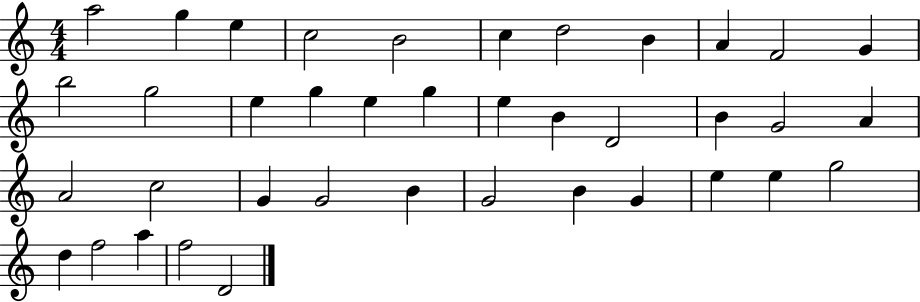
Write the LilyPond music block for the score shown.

{
  \clef treble
  \numericTimeSignature
  \time 4/4
  \key c \major
  a''2 g''4 e''4 | c''2 b'2 | c''4 d''2 b'4 | a'4 f'2 g'4 | \break b''2 g''2 | e''4 g''4 e''4 g''4 | e''4 b'4 d'2 | b'4 g'2 a'4 | \break a'2 c''2 | g'4 g'2 b'4 | g'2 b'4 g'4 | e''4 e''4 g''2 | \break d''4 f''2 a''4 | f''2 d'2 | \bar "|."
}